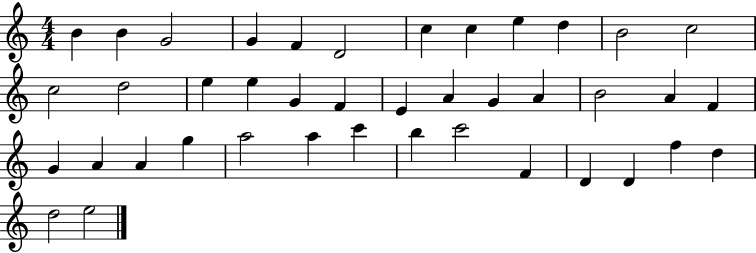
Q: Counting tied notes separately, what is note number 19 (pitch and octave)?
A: E4